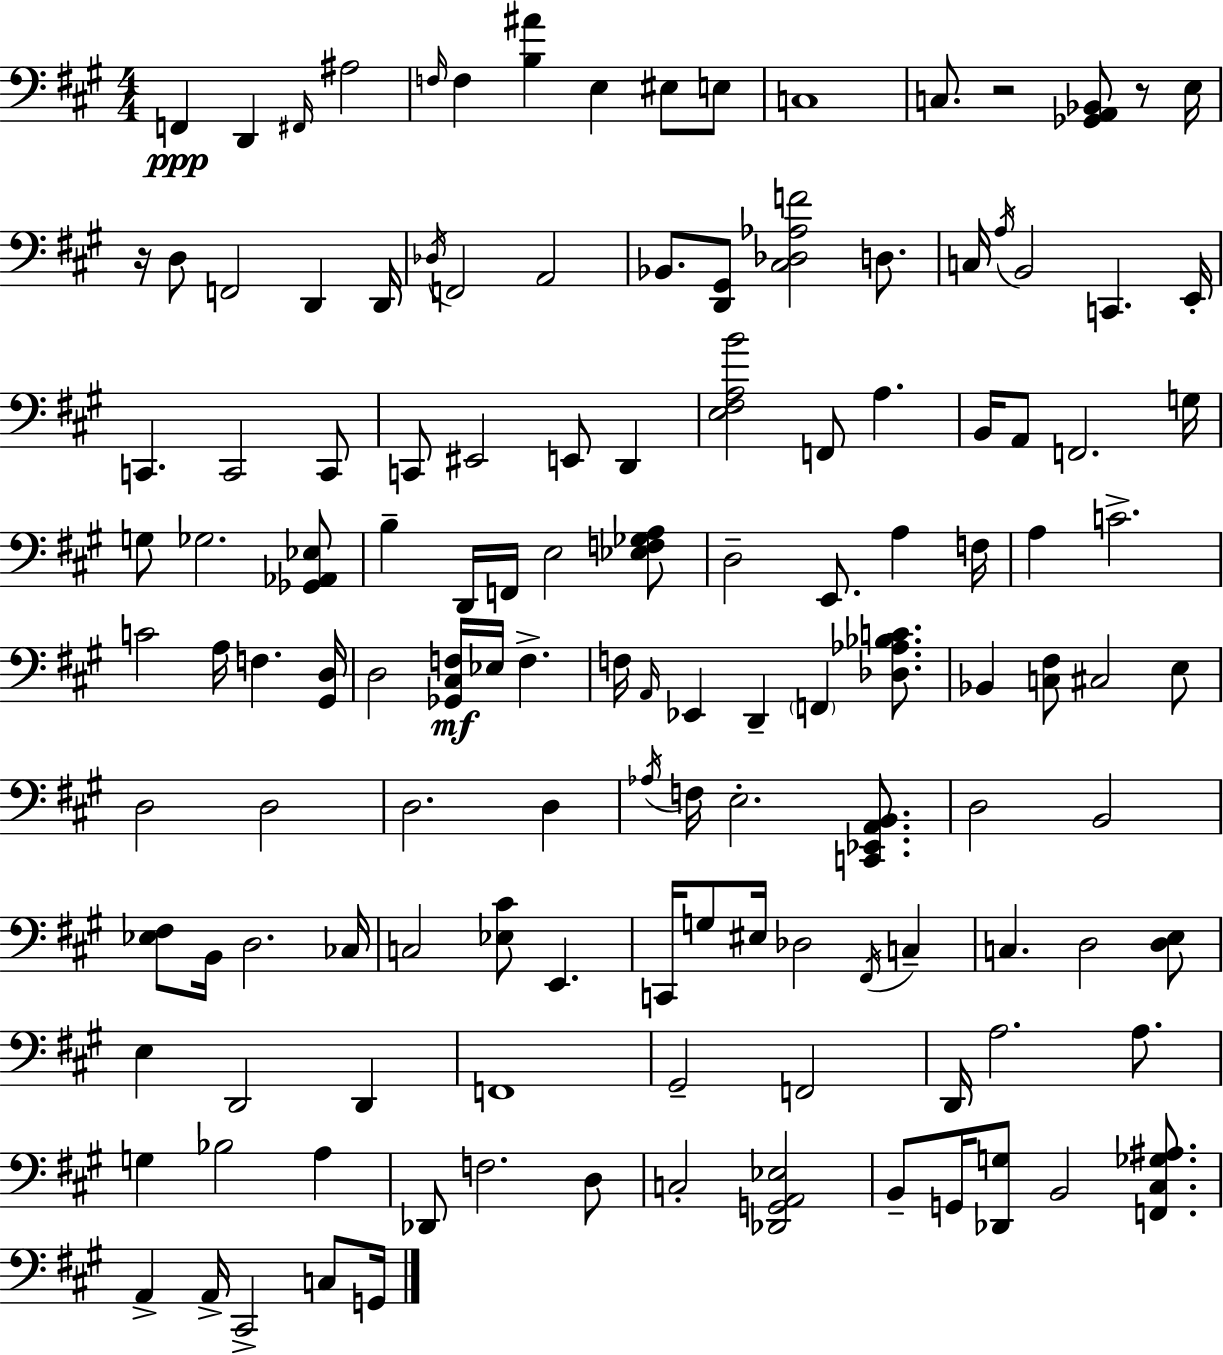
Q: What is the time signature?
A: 4/4